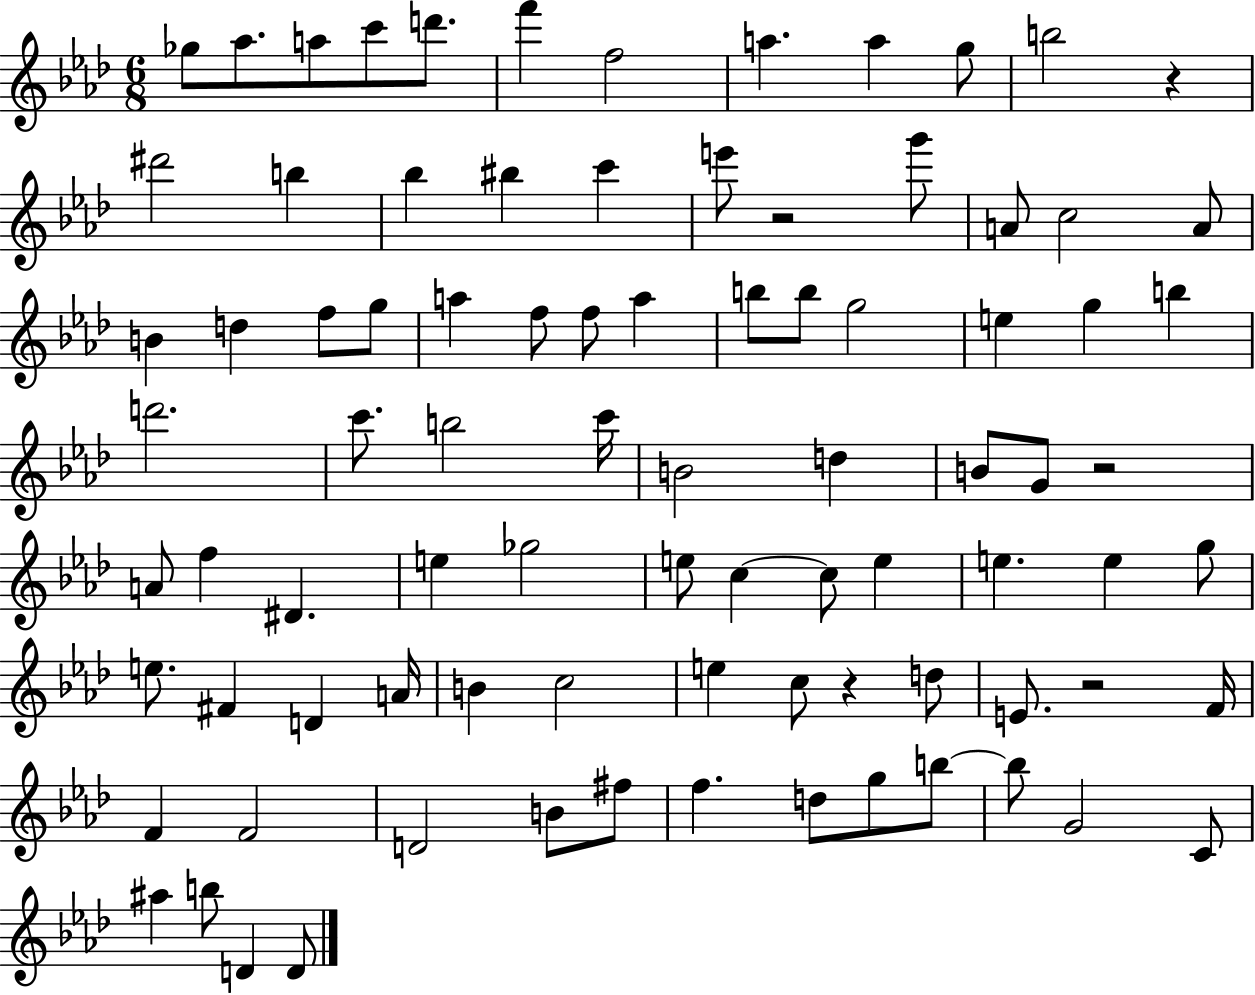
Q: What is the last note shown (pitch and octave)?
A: D4